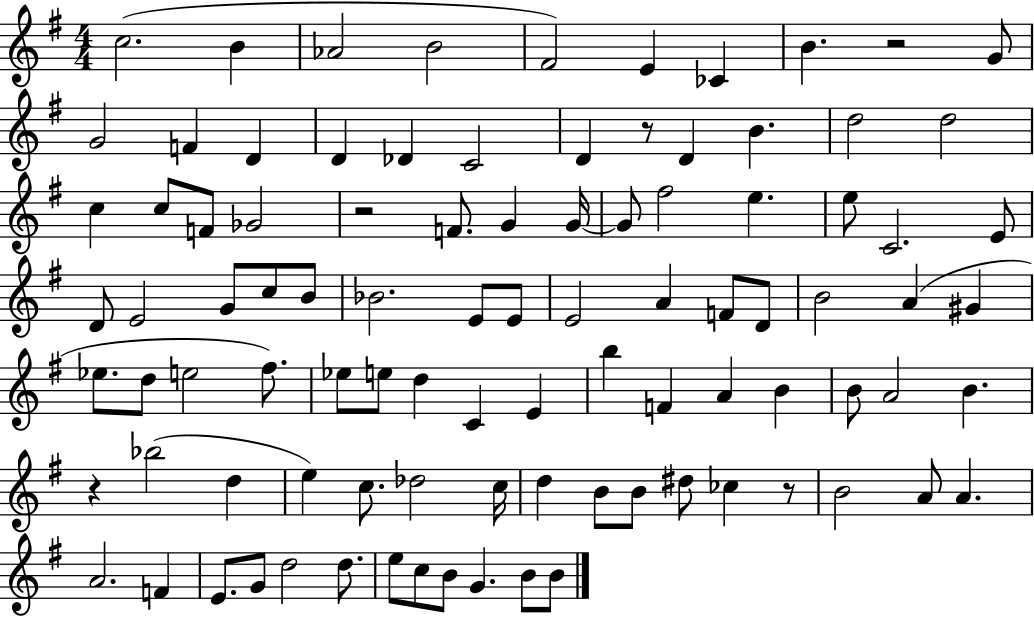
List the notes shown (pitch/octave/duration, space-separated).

C5/h. B4/q Ab4/h B4/h F#4/h E4/q Cb4/q B4/q. R/h G4/e G4/h F4/q D4/q D4/q Db4/q C4/h D4/q R/e D4/q B4/q. D5/h D5/h C5/q C5/e F4/e Gb4/h R/h F4/e. G4/q G4/s G4/e F#5/h E5/q. E5/e C4/h. E4/e D4/e E4/h G4/e C5/e B4/e Bb4/h. E4/e E4/e E4/h A4/q F4/e D4/e B4/h A4/q G#4/q Eb5/e. D5/e E5/h F#5/e. Eb5/e E5/e D5/q C4/q E4/q B5/q F4/q A4/q B4/q B4/e A4/h B4/q. R/q Bb5/h D5/q E5/q C5/e. Db5/h C5/s D5/q B4/e B4/e D#5/e Cb5/q R/e B4/h A4/e A4/q. A4/h. F4/q E4/e. G4/e D5/h D5/e. E5/e C5/e B4/e G4/q. B4/e B4/e